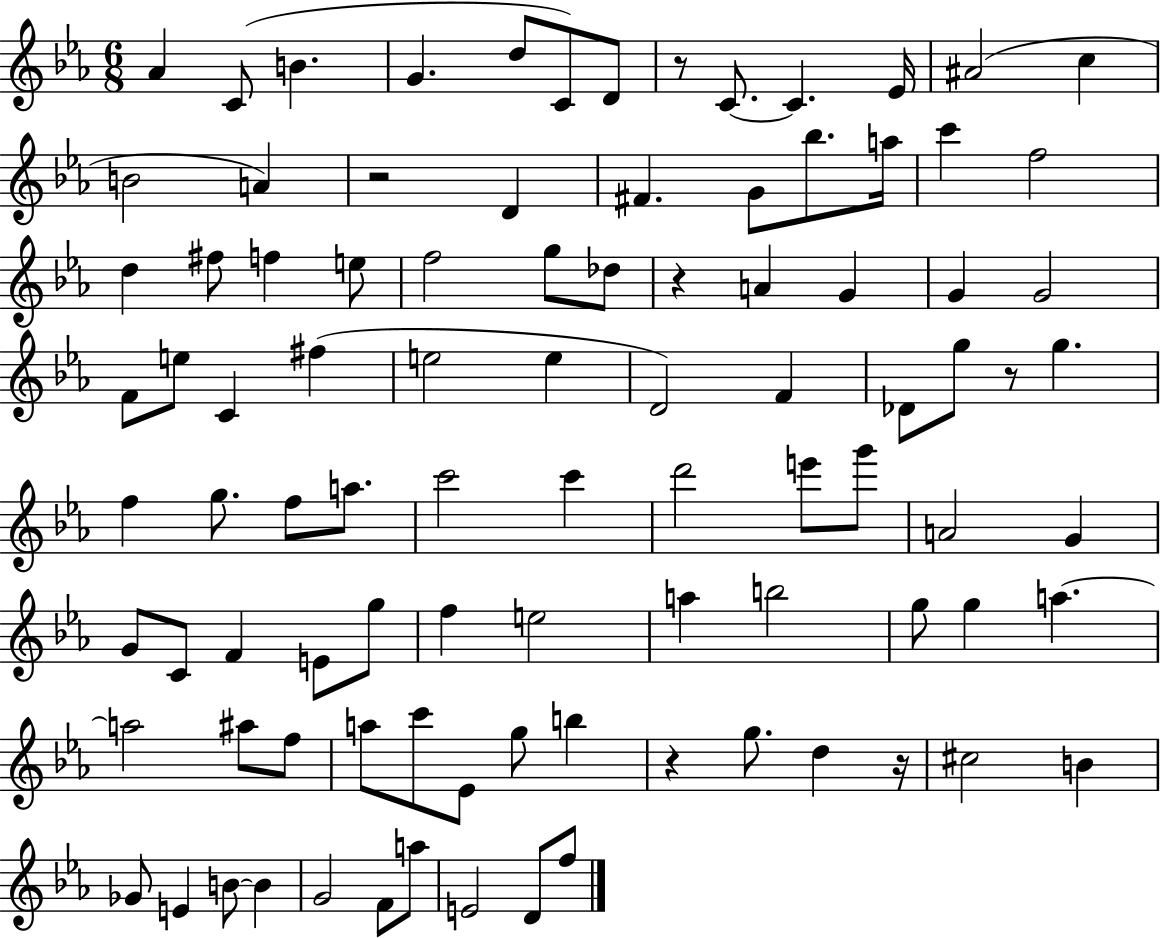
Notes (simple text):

Ab4/q C4/e B4/q. G4/q. D5/e C4/e D4/e R/e C4/e. C4/q. Eb4/s A#4/h C5/q B4/h A4/q R/h D4/q F#4/q. G4/e Bb5/e. A5/s C6/q F5/h D5/q F#5/e F5/q E5/e F5/h G5/e Db5/e R/q A4/q G4/q G4/q G4/h F4/e E5/e C4/q F#5/q E5/h E5/q D4/h F4/q Db4/e G5/e R/e G5/q. F5/q G5/e. F5/e A5/e. C6/h C6/q D6/h E6/e G6/e A4/h G4/q G4/e C4/e F4/q E4/e G5/e F5/q E5/h A5/q B5/h G5/e G5/q A5/q. A5/h A#5/e F5/e A5/e C6/e Eb4/e G5/e B5/q R/q G5/e. D5/q R/s C#5/h B4/q Gb4/e E4/q B4/e B4/q G4/h F4/e A5/e E4/h D4/e F5/e